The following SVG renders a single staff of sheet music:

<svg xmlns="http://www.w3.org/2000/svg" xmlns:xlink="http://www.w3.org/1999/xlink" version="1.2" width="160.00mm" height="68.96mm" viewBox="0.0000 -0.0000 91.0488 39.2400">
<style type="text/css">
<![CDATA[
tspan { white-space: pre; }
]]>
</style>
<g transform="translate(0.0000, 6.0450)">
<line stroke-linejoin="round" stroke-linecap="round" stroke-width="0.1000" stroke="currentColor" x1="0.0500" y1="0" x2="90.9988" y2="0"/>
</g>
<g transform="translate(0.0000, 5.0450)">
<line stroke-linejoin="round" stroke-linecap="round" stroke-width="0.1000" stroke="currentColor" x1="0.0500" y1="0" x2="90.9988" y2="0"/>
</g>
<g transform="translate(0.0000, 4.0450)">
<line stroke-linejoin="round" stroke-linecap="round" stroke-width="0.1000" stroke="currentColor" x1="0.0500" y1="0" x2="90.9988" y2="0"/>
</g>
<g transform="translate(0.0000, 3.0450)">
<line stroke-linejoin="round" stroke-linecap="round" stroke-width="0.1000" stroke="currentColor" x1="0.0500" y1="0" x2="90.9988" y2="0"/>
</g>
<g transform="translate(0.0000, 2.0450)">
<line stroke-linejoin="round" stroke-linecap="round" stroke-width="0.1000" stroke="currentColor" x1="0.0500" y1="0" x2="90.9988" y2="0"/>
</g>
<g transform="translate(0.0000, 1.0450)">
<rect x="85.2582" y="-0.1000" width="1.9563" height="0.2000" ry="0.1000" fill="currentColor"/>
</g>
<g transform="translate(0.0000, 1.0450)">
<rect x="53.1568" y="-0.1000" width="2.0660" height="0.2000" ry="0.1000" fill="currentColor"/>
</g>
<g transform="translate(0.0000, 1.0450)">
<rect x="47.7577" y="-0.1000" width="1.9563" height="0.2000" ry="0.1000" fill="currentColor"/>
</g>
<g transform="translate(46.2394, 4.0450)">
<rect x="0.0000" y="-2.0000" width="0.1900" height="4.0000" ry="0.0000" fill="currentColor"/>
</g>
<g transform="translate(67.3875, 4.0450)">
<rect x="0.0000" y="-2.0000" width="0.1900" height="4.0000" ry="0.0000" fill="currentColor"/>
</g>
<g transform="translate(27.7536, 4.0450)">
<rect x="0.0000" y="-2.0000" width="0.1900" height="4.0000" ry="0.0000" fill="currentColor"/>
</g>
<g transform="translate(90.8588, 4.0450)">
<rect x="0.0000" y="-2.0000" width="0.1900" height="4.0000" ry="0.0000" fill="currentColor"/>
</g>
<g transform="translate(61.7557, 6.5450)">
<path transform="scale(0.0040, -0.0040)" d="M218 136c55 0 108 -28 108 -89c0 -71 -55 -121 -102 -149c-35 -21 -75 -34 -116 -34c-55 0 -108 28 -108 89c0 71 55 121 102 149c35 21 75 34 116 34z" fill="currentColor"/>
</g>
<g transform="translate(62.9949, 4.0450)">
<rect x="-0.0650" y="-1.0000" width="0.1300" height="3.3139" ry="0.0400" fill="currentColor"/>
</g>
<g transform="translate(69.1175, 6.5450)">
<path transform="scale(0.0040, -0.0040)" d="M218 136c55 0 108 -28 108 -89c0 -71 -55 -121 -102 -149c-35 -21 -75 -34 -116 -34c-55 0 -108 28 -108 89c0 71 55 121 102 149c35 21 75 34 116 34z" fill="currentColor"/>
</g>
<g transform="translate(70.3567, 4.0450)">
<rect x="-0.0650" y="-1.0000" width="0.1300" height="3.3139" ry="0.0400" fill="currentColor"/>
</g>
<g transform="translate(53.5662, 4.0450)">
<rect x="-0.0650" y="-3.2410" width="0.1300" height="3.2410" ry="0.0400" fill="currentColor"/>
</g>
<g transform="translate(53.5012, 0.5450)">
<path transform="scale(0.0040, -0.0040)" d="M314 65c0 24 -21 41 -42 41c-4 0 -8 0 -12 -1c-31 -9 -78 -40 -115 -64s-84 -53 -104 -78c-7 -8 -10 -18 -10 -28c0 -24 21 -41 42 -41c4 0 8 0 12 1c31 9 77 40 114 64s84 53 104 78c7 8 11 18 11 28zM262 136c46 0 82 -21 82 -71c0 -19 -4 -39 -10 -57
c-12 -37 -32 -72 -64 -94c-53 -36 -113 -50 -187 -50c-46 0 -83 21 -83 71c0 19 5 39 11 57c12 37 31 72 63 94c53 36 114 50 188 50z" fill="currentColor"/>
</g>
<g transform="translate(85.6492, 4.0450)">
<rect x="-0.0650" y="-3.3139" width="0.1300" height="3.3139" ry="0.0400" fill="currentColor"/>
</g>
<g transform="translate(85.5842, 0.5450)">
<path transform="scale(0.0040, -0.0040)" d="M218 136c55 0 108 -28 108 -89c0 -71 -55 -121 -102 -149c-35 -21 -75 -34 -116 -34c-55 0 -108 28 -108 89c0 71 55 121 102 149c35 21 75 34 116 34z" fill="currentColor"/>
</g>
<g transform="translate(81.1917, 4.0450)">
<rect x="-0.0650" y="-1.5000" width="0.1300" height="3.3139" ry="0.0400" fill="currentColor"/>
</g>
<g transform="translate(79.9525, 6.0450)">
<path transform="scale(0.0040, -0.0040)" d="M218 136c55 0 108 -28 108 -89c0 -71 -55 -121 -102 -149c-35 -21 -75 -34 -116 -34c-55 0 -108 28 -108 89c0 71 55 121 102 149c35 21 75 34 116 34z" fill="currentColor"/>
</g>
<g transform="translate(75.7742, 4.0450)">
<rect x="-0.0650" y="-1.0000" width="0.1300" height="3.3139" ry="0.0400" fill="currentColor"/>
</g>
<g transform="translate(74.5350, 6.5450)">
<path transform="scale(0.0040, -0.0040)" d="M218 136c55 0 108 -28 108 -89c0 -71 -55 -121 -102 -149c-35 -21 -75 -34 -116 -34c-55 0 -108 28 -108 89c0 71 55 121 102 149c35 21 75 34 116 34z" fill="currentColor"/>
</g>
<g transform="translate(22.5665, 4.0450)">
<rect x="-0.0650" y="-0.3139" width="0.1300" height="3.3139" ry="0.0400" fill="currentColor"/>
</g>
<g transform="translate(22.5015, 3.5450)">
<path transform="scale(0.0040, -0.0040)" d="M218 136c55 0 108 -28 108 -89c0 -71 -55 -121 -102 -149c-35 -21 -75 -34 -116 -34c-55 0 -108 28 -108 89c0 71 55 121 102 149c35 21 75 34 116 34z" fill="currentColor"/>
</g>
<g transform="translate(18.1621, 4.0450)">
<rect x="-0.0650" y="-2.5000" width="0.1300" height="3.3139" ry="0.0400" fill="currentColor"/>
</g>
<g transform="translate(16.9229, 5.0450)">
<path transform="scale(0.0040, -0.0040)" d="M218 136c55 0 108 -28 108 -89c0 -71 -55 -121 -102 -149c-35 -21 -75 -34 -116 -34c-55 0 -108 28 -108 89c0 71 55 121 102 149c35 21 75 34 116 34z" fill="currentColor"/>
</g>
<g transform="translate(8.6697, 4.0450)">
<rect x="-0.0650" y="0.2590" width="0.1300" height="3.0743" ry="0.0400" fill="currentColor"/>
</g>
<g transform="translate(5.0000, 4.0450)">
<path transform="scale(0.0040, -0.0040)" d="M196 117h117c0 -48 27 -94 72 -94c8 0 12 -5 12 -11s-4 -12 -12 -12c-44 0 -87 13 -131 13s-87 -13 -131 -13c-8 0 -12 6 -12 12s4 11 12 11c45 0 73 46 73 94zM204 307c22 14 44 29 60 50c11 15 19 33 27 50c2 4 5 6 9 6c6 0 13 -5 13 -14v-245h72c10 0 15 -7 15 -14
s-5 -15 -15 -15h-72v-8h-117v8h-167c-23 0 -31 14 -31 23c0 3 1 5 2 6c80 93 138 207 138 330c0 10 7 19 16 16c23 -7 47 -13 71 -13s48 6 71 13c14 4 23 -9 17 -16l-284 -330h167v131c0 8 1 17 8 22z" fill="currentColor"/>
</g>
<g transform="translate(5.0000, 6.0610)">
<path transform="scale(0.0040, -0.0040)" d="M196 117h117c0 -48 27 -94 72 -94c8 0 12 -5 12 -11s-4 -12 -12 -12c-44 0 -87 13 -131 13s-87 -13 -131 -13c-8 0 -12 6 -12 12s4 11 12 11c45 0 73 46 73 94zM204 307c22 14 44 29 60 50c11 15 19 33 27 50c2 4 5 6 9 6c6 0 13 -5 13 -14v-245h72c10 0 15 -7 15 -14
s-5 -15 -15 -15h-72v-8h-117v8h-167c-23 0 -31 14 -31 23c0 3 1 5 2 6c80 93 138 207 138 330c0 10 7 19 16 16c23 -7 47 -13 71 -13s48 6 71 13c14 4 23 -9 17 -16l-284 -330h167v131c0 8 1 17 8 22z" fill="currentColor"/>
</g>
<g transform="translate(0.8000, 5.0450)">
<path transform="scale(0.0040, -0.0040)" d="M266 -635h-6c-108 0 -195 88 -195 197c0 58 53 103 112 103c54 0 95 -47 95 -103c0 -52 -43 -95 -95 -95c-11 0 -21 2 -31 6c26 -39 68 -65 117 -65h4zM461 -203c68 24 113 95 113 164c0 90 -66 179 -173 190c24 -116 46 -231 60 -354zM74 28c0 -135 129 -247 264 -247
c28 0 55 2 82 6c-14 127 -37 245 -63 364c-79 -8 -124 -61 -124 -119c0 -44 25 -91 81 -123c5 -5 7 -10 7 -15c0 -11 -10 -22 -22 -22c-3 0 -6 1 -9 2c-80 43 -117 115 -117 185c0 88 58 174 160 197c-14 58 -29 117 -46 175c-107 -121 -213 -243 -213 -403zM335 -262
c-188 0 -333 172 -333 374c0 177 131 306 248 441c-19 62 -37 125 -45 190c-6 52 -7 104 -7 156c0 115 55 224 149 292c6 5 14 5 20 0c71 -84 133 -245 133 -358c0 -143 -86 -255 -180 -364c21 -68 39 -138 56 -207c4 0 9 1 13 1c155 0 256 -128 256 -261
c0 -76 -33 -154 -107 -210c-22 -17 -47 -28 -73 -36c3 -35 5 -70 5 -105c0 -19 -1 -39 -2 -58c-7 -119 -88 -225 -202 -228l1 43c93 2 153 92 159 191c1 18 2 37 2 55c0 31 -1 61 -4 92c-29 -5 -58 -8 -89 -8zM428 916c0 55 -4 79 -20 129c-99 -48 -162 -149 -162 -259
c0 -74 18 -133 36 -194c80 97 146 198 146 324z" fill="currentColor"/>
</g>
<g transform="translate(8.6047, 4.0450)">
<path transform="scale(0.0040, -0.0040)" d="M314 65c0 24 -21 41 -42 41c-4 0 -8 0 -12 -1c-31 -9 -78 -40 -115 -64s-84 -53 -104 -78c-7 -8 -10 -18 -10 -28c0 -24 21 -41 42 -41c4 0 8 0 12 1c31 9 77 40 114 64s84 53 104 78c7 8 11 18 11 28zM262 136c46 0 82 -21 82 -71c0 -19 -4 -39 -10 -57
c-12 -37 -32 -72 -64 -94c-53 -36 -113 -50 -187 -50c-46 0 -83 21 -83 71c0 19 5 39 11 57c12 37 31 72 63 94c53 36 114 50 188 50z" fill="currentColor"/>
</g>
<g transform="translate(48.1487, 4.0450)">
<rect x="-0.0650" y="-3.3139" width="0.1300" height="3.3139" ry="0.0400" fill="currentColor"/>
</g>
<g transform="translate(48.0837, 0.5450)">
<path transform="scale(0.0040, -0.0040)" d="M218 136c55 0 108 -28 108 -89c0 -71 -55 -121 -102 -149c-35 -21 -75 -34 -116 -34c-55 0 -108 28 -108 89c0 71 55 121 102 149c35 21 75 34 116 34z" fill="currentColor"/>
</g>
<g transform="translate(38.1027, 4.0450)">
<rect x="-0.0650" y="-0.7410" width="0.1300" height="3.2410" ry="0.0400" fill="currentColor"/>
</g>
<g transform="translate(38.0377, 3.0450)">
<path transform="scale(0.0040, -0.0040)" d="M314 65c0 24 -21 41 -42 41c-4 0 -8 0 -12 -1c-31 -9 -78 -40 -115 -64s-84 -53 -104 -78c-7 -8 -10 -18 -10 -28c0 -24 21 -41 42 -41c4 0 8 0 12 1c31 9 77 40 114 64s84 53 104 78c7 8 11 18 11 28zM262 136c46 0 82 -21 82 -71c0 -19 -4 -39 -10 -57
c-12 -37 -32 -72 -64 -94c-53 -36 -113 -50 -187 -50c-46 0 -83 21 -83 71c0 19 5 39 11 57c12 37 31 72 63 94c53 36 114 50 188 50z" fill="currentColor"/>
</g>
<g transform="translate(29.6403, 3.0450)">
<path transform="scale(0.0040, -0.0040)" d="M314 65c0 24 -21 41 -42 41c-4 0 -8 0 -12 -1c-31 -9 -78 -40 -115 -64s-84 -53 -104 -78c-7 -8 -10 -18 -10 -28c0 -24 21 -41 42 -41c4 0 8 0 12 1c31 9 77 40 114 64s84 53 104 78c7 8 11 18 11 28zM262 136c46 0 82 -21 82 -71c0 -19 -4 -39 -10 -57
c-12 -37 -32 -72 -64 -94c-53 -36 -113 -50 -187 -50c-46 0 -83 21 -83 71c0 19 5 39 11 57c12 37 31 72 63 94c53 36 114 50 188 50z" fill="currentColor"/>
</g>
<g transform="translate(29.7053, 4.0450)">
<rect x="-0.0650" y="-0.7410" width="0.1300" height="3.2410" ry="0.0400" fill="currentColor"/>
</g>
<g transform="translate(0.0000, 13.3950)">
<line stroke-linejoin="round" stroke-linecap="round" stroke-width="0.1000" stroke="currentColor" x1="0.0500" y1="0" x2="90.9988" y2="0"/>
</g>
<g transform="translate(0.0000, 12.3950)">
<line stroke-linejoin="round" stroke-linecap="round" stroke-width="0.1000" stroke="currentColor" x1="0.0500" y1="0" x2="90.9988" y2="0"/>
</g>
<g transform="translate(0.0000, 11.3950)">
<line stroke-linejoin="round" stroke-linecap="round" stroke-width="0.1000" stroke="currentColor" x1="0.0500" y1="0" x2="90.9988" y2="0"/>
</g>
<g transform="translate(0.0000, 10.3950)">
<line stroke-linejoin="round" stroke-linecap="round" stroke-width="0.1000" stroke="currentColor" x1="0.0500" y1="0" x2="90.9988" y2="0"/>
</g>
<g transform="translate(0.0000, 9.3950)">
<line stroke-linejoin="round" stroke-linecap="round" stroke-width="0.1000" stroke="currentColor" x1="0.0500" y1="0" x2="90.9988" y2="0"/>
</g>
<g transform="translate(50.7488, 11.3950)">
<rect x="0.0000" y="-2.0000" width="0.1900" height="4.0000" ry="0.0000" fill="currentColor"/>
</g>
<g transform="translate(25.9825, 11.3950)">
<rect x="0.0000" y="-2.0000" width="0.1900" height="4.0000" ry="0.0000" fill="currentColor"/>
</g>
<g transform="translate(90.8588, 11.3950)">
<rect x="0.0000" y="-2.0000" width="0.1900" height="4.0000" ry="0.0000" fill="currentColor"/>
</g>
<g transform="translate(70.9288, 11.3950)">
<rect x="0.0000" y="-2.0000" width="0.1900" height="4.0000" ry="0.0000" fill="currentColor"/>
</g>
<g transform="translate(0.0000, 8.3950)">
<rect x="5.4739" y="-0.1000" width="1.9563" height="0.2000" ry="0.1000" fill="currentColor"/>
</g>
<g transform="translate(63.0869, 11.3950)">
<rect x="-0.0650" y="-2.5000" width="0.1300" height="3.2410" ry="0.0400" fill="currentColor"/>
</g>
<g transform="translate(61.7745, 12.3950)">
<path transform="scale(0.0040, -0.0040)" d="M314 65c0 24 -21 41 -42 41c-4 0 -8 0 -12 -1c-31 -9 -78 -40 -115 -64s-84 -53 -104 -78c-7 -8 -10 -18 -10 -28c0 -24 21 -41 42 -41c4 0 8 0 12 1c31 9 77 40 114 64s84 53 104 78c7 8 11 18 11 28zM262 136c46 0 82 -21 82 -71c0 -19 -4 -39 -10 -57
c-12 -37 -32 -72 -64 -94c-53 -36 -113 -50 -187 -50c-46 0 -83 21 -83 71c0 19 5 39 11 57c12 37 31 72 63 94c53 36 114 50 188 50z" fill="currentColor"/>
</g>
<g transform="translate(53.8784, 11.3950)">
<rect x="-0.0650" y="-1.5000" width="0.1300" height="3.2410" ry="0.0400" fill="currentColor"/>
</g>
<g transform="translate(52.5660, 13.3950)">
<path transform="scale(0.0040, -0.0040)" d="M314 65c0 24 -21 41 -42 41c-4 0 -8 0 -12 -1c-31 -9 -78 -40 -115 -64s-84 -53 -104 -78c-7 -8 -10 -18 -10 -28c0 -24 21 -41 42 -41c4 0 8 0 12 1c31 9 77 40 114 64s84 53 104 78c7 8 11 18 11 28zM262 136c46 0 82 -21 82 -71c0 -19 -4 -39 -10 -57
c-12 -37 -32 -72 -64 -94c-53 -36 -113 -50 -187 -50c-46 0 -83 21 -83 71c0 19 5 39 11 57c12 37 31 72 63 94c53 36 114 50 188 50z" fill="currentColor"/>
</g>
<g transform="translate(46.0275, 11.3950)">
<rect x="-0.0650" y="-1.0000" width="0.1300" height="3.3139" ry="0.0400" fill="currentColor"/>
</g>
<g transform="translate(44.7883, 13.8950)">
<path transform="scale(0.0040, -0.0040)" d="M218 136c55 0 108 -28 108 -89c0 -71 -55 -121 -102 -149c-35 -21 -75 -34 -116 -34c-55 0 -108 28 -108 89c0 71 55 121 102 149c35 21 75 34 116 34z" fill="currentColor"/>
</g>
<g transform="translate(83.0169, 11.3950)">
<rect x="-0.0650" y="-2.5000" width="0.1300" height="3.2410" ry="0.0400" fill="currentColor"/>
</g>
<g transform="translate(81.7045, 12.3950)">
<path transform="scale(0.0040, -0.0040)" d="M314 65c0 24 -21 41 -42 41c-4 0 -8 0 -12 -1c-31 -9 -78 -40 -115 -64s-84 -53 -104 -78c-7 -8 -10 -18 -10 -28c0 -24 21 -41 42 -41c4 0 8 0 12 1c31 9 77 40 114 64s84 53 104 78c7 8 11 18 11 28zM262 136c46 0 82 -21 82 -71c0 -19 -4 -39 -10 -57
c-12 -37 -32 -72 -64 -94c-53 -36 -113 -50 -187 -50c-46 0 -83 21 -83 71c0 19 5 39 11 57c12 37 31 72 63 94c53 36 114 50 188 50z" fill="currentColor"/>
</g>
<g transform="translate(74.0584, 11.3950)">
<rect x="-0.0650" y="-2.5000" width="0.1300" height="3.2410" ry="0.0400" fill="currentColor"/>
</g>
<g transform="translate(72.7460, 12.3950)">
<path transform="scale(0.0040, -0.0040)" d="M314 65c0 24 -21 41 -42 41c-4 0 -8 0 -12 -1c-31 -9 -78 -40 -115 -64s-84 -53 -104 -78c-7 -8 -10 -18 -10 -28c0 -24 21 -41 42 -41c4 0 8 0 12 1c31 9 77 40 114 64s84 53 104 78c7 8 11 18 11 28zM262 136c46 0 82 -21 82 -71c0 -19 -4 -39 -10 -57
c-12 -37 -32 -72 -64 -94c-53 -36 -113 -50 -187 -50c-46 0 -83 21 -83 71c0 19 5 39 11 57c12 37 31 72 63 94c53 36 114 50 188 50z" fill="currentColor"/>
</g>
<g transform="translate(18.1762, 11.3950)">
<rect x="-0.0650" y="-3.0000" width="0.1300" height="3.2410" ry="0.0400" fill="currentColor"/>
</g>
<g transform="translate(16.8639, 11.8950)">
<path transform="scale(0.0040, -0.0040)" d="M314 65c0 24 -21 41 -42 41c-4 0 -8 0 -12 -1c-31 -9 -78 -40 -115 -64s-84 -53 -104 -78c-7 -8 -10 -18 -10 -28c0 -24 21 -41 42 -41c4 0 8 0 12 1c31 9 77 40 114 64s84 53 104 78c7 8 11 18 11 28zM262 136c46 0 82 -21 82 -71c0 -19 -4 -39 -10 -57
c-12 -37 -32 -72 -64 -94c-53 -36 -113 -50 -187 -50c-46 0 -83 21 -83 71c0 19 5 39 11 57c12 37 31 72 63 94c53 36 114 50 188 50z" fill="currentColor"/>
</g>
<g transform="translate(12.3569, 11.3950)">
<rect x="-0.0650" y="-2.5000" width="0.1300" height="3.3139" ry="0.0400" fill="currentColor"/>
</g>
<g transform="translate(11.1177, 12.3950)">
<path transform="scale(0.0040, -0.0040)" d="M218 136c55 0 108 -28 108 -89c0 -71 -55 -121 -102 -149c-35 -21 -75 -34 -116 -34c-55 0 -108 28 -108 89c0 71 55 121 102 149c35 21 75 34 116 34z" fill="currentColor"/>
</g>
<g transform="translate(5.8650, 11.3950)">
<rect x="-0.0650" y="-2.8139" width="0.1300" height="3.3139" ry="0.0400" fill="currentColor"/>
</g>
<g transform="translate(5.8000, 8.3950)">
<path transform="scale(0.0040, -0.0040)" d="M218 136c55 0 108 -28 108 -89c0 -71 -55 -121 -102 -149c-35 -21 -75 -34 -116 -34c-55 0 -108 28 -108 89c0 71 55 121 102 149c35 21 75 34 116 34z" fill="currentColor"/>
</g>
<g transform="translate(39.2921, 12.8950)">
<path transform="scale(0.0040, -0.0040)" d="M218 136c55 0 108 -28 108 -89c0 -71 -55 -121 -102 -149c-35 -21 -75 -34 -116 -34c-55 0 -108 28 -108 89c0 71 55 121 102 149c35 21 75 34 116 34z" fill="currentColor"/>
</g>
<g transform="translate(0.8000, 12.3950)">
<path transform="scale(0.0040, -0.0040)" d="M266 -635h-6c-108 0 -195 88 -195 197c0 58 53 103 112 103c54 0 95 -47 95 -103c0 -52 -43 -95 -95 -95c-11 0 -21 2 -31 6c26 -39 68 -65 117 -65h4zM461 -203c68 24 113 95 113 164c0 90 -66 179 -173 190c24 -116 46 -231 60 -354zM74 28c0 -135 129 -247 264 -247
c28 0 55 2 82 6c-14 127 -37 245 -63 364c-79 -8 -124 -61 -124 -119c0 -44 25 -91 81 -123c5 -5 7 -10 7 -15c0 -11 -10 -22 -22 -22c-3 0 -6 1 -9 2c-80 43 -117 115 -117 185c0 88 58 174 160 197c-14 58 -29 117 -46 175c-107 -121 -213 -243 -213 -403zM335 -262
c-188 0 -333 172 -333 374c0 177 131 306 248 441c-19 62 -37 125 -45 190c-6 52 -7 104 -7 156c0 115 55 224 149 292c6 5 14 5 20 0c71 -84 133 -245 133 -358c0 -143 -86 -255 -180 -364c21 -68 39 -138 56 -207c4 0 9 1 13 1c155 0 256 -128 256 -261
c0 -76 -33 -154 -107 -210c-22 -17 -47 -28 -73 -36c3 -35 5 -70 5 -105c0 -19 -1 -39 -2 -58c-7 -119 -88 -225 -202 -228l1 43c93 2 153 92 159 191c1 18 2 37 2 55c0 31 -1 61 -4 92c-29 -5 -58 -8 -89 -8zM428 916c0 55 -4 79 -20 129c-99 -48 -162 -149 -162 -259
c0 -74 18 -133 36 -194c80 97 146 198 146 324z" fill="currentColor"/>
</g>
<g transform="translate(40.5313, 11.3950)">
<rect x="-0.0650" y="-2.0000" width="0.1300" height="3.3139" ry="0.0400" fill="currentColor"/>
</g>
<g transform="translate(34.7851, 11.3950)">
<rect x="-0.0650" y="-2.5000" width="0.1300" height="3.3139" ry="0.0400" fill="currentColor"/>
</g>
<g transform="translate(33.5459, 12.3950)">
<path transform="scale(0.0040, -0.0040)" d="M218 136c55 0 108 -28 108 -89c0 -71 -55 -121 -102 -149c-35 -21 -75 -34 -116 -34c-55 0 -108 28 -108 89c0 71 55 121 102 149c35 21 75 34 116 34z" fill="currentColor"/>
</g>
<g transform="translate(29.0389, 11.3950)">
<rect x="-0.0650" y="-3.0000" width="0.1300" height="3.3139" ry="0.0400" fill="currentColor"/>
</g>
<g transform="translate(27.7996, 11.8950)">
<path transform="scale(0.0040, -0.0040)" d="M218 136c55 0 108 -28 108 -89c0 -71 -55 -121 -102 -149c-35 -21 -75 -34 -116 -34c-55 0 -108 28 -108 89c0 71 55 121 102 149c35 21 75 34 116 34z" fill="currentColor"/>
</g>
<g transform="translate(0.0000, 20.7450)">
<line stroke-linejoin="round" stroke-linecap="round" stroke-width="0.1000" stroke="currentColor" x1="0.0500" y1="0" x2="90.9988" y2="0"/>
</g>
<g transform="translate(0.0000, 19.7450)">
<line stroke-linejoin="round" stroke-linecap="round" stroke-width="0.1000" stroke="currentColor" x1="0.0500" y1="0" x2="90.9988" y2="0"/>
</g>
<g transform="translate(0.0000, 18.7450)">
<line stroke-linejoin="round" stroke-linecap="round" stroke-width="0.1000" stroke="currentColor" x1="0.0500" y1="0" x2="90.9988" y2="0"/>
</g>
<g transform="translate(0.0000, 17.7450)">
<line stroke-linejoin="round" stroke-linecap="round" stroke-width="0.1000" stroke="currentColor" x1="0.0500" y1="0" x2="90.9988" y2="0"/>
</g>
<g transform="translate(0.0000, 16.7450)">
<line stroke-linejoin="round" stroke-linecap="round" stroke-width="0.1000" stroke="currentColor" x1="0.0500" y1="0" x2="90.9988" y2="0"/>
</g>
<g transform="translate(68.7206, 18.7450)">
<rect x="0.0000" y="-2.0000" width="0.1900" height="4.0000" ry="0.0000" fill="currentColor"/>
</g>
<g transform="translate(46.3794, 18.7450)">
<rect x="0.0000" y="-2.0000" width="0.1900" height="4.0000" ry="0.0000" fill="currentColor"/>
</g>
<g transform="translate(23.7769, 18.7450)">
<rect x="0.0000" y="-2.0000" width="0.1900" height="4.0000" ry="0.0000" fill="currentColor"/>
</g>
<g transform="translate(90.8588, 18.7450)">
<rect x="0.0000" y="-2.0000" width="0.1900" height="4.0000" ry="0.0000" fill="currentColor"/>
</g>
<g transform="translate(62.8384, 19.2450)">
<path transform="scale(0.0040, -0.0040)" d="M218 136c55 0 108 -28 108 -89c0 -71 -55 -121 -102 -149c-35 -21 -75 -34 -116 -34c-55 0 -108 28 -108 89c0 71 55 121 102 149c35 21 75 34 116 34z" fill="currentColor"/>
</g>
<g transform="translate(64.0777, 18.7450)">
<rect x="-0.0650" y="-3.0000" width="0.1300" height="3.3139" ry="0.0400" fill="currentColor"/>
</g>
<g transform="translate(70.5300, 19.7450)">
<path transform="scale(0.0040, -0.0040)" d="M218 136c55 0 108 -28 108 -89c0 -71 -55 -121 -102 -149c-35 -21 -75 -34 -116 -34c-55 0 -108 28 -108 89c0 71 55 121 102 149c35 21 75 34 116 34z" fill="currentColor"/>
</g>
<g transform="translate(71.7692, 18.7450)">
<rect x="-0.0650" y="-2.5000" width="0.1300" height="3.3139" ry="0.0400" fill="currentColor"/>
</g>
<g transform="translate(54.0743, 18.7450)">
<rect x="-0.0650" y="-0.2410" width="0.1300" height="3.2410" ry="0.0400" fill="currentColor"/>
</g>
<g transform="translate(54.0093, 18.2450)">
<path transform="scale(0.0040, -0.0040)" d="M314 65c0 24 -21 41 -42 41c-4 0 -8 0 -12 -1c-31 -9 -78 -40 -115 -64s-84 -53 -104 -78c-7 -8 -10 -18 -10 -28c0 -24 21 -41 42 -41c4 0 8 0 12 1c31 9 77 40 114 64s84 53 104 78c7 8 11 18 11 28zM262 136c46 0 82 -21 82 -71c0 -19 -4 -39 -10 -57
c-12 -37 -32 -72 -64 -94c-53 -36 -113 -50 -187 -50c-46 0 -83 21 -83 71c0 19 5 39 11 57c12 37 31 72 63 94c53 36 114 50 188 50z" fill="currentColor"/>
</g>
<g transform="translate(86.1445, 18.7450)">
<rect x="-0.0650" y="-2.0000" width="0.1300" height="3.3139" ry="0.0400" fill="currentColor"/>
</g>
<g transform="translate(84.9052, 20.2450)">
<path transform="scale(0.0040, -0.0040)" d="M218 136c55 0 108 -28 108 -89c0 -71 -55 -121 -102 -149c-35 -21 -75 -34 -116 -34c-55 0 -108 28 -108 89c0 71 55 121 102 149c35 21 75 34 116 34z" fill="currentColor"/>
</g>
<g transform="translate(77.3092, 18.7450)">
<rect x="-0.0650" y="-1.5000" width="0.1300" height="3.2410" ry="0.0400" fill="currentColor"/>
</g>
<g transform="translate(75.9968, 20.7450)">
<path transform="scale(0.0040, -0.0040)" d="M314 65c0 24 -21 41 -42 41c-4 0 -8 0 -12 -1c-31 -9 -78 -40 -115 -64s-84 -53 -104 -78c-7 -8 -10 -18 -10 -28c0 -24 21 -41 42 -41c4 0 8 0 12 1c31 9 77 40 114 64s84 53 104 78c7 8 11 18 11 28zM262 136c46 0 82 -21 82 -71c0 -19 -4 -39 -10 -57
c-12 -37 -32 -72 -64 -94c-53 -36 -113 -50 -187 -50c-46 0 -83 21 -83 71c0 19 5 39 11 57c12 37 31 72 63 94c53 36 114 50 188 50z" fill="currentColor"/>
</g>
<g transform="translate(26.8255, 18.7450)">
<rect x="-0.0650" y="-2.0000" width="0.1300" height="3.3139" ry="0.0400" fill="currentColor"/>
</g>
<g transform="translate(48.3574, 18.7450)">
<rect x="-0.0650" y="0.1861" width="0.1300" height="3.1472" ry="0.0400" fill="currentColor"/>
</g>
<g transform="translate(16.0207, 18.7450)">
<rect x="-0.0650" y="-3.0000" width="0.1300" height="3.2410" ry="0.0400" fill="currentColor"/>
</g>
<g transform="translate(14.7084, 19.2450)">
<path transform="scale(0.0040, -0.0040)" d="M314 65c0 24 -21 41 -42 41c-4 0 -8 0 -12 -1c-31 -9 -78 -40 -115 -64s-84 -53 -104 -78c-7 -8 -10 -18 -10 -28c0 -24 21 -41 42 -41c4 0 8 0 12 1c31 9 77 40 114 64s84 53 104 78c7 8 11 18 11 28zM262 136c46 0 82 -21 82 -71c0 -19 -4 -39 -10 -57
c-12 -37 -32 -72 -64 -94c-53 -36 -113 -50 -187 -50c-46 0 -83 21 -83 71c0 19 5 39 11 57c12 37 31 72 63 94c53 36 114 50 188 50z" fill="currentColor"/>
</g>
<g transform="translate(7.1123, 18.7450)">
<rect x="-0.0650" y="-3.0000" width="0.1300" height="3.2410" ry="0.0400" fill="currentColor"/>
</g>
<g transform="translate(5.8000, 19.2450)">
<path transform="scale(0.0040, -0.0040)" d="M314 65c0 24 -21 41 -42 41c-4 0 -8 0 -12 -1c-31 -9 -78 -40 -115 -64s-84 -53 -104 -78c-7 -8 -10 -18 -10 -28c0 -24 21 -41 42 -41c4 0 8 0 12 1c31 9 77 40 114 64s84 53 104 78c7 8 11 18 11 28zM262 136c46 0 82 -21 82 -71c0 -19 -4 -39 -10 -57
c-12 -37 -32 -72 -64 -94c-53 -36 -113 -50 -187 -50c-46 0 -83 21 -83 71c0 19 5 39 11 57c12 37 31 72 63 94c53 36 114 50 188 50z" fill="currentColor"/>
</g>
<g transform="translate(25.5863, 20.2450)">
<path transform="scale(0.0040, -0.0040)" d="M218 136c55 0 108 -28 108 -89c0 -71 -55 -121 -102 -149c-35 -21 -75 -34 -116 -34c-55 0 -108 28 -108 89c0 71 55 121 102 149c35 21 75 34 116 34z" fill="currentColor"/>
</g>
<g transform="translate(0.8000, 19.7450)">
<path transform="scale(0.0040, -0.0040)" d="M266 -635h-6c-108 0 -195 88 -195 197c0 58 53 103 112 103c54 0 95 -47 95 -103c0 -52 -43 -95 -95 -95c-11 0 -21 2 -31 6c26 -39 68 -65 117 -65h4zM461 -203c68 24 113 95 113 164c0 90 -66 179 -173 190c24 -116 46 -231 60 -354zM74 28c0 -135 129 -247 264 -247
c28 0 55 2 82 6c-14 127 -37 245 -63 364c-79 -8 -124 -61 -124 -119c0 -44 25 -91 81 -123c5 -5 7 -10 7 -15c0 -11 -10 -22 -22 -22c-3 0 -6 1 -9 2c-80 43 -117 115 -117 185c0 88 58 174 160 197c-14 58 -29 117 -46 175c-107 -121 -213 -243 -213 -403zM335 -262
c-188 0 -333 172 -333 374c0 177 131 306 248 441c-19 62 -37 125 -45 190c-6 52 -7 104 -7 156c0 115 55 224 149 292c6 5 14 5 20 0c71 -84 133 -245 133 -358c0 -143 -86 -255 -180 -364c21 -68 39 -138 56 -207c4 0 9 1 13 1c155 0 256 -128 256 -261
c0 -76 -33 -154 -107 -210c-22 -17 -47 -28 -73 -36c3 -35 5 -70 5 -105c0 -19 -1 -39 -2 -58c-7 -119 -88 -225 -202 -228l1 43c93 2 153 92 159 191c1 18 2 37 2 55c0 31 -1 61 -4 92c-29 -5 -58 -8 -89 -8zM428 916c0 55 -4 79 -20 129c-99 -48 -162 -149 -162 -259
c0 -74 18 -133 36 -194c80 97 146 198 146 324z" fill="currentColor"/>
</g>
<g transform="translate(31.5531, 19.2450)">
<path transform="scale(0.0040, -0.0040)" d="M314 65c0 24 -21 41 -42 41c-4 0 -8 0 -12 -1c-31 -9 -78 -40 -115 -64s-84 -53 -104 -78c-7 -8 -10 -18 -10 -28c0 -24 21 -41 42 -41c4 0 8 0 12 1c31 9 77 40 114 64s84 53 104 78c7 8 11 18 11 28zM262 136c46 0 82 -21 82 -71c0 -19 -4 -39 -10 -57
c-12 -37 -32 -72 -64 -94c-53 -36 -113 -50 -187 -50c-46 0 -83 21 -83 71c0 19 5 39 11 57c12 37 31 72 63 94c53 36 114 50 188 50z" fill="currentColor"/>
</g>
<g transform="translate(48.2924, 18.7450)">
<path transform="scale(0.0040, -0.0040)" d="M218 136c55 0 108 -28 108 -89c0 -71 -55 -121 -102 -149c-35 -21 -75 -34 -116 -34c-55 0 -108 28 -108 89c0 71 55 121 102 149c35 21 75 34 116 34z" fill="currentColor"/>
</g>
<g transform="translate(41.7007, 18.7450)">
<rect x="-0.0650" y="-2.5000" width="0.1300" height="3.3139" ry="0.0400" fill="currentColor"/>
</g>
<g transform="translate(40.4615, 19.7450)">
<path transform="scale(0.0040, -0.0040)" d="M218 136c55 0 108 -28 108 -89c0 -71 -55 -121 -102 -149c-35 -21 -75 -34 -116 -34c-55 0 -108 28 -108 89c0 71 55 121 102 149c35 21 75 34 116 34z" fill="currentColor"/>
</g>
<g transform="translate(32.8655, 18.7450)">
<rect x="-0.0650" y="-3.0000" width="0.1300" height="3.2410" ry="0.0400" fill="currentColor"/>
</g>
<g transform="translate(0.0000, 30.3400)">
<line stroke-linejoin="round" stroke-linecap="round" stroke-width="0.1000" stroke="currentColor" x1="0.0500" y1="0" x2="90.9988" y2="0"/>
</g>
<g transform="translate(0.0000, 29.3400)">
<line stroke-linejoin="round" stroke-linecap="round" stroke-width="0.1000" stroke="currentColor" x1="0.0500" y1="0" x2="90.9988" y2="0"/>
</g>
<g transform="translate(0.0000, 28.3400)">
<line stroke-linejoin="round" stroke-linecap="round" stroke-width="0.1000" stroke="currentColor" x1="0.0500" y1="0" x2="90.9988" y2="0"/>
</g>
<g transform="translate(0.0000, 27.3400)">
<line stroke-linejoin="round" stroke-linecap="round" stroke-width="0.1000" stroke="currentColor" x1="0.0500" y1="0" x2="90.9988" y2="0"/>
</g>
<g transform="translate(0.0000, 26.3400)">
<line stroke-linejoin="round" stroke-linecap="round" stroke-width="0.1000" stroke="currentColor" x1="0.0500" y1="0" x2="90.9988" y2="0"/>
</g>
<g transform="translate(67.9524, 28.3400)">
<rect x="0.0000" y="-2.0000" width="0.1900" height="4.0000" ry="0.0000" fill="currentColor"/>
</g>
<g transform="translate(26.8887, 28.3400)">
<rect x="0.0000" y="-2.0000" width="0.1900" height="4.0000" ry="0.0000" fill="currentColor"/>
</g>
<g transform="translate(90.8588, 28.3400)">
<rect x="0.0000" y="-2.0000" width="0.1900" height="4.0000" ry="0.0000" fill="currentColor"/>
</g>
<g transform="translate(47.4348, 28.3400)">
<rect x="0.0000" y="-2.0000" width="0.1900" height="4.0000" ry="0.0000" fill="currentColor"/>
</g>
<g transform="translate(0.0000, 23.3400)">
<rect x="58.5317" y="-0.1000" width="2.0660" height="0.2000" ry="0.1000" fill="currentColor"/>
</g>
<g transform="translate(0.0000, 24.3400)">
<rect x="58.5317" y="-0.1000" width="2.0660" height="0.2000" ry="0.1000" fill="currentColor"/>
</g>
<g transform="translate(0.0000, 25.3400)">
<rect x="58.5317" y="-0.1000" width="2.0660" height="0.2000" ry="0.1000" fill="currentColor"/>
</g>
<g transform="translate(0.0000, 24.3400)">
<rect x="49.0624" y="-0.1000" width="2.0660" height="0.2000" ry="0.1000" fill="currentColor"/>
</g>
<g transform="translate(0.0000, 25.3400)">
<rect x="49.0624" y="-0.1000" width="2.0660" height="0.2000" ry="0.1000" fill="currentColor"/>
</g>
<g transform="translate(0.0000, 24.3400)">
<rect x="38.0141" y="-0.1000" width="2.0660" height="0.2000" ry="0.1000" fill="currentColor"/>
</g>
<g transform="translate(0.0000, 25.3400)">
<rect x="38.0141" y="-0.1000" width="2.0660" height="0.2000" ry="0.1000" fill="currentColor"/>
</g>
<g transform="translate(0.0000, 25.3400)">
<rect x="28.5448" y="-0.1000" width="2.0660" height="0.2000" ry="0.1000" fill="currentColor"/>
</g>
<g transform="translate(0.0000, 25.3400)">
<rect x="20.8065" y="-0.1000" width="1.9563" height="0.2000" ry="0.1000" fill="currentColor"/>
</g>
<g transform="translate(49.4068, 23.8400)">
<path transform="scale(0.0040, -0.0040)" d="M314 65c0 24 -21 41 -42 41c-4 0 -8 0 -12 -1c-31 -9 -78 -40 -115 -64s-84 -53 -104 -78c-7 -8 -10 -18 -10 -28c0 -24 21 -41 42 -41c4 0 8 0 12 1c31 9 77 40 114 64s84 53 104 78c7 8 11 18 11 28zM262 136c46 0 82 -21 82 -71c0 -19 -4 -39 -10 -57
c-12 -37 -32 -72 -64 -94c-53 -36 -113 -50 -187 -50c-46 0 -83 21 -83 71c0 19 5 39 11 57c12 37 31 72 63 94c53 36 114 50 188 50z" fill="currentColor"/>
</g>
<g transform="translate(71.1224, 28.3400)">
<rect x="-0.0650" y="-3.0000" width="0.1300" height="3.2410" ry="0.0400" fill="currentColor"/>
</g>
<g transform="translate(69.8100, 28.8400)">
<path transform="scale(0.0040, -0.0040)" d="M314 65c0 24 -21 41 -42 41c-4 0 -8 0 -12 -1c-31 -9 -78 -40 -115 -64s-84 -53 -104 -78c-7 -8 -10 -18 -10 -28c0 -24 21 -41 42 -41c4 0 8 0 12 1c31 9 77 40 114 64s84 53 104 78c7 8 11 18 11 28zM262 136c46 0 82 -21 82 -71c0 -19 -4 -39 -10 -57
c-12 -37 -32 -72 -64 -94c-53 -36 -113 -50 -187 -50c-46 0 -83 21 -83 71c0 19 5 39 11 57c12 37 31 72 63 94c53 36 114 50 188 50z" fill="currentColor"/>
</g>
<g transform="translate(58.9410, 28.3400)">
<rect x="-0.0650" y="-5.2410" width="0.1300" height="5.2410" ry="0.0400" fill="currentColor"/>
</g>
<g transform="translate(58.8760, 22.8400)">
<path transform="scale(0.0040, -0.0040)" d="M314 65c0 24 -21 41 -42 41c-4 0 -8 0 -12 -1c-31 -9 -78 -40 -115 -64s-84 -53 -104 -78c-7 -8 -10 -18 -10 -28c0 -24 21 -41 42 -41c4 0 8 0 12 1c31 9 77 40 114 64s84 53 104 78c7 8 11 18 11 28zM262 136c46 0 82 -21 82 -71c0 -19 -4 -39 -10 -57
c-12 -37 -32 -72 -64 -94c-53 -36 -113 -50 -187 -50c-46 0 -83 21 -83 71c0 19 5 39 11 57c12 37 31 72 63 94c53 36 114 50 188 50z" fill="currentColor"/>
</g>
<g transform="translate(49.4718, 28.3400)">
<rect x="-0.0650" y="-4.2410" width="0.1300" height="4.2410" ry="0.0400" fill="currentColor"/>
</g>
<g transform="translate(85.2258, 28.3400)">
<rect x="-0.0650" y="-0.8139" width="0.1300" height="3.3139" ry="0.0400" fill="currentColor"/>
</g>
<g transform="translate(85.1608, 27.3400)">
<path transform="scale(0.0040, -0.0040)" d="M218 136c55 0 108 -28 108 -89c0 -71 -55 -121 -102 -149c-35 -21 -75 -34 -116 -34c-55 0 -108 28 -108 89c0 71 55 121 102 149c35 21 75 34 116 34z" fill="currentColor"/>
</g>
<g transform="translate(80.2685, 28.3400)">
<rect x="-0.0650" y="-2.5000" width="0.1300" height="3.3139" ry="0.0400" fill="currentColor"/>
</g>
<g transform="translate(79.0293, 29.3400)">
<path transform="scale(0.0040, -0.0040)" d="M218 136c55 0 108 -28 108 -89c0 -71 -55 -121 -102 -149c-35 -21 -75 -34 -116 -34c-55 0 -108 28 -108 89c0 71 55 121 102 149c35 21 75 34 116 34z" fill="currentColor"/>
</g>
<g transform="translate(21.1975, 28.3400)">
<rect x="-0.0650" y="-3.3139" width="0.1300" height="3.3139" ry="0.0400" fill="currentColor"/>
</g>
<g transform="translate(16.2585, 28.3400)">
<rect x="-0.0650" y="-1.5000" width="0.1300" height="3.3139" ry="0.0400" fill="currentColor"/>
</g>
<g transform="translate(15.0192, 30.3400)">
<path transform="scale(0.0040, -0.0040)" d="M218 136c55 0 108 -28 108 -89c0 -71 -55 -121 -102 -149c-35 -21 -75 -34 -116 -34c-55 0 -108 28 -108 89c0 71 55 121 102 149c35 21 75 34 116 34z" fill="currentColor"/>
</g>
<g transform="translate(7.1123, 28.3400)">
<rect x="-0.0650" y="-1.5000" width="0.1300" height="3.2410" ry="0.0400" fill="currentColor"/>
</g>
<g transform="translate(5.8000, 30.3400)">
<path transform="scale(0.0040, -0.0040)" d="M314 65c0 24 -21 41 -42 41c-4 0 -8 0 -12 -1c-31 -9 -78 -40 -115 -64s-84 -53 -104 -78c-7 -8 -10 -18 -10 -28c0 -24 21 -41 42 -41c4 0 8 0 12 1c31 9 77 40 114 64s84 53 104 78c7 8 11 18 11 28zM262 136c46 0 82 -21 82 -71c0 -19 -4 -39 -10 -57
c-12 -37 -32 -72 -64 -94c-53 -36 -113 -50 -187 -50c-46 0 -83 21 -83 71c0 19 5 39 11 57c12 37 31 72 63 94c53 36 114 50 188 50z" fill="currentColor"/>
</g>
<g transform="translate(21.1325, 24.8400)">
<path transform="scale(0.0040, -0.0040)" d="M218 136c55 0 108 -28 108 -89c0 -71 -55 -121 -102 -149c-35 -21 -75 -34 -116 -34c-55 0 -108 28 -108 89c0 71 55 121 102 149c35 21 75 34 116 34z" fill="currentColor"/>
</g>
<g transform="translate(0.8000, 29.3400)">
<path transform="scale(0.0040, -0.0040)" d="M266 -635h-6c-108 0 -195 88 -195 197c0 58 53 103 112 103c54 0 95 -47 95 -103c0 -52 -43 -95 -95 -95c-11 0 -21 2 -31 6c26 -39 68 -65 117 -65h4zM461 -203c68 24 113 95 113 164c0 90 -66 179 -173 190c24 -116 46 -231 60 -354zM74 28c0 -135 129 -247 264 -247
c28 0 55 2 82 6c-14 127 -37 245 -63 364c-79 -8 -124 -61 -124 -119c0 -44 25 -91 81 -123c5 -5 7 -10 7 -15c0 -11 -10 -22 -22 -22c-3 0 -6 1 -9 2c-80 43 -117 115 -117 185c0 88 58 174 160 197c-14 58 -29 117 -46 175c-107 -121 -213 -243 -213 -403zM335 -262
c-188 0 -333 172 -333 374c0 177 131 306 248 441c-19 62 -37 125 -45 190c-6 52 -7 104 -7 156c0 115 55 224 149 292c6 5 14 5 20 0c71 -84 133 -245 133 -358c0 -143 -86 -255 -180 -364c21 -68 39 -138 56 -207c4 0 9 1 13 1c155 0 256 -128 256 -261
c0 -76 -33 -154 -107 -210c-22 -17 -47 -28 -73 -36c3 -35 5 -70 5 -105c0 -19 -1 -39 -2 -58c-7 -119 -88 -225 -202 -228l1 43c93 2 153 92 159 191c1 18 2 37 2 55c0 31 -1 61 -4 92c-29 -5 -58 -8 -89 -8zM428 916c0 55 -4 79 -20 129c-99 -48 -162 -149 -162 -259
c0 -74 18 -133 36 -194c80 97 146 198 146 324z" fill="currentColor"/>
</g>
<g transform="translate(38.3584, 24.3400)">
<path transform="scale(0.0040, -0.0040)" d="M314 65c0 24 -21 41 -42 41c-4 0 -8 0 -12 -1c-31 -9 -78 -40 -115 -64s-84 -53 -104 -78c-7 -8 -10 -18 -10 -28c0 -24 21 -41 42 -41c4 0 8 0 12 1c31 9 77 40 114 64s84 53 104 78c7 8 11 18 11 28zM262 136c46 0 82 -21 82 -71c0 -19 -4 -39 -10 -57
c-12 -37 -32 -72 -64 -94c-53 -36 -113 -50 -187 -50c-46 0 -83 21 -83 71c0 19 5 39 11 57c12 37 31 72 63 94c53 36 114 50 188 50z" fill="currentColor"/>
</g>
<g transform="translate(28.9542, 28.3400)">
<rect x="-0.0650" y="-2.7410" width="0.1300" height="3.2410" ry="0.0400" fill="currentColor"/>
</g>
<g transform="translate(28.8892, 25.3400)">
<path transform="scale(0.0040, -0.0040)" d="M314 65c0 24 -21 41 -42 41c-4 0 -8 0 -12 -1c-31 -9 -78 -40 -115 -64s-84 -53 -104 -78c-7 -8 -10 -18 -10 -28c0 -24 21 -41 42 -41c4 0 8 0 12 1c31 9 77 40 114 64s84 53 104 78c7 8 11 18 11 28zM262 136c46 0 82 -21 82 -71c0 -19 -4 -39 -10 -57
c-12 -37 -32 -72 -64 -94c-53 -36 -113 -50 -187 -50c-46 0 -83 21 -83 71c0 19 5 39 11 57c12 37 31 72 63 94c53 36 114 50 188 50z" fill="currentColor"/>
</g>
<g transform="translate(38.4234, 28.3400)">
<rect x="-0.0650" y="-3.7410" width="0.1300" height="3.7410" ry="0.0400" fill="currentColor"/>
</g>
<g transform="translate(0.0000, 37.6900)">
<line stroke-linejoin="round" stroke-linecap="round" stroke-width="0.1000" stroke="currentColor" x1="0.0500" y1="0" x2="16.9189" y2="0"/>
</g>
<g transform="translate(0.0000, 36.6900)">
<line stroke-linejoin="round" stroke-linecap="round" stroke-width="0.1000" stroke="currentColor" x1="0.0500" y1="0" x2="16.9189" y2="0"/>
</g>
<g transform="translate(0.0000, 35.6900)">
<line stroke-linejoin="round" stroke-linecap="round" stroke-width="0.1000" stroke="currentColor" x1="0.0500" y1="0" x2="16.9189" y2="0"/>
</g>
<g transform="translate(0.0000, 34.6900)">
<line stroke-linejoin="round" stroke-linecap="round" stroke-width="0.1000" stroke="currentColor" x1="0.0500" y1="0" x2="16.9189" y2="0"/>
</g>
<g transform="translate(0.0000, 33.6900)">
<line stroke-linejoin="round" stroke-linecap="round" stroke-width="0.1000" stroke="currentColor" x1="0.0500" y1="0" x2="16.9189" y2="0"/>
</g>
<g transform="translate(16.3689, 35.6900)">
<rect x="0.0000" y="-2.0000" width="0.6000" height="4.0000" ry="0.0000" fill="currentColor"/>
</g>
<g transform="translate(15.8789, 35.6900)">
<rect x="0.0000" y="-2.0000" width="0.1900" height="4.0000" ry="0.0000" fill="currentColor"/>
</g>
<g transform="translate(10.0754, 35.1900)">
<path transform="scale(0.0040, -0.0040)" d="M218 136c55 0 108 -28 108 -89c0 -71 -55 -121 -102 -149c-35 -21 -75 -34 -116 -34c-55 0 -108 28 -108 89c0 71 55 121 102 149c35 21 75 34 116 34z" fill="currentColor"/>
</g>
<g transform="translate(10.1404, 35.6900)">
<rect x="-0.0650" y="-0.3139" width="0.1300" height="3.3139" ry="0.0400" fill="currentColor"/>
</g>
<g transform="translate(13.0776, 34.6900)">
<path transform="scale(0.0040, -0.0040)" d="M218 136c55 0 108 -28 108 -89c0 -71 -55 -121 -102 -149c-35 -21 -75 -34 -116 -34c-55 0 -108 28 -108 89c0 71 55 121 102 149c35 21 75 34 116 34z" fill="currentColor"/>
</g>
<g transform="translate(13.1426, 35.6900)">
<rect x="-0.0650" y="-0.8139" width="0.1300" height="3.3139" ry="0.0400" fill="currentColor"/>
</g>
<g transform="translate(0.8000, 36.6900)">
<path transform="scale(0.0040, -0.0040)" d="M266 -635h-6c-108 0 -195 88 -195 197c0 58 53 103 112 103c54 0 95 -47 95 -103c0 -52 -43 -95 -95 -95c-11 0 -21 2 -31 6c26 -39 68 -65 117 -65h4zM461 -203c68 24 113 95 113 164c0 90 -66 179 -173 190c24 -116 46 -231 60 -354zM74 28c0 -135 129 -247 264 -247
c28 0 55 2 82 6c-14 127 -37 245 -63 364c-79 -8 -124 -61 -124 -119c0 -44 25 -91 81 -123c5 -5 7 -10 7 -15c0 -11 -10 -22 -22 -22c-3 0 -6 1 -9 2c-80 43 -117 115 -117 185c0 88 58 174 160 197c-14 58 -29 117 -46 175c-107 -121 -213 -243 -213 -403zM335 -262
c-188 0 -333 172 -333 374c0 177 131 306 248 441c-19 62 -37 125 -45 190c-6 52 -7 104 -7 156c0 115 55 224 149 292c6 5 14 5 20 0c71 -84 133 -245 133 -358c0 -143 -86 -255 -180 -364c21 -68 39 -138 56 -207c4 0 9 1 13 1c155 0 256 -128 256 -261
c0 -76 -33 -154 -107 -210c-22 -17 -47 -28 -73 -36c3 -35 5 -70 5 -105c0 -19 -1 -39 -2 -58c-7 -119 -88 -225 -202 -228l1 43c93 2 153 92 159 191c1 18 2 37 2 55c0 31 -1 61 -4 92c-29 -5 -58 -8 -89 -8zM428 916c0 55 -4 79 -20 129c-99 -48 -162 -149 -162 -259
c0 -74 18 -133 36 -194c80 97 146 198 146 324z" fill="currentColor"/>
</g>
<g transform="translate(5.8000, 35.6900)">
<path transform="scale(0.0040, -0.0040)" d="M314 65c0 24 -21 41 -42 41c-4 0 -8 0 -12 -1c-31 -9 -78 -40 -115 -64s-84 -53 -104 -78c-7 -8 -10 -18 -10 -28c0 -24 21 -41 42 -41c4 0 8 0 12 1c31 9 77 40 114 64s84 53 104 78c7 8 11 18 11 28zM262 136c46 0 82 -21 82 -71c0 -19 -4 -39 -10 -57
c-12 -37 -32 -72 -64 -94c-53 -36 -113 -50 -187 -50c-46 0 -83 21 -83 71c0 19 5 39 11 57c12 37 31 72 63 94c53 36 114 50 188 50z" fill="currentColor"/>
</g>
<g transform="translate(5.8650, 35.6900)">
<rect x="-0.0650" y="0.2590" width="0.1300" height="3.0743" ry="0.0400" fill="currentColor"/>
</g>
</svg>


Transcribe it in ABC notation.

X:1
T:
M:4/4
L:1/8
K:C
B4 G2 c2 | d4 d4 | b2 b4 D2 | D2 D2 E2 b2 |
a2 G2 A4 | A2 G2 F2 D2 | E4 G4 | G4 G4 |
A4 A4 | F2 A4 G2 | B2 c4 A2 | G2 E4 F2 |
E4 E2 b2 | a4 c'4 | d'4 f'4 | A4 G2 d2 |
B4 c2 d2 |]